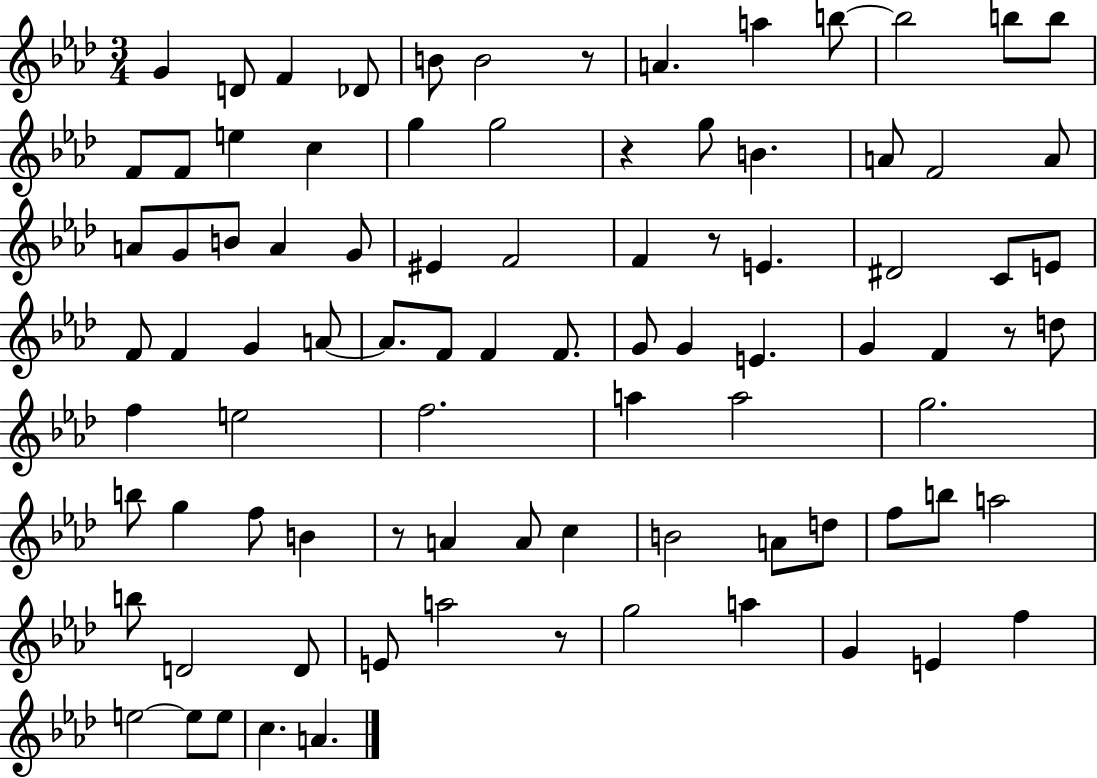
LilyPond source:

{
  \clef treble
  \numericTimeSignature
  \time 3/4
  \key aes \major
  g'4 d'8 f'4 des'8 | b'8 b'2 r8 | a'4. a''4 b''8~ | b''2 b''8 b''8 | \break f'8 f'8 e''4 c''4 | g''4 g''2 | r4 g''8 b'4. | a'8 f'2 a'8 | \break a'8 g'8 b'8 a'4 g'8 | eis'4 f'2 | f'4 r8 e'4. | dis'2 c'8 e'8 | \break f'8 f'4 g'4 a'8~ | a'8. f'8 f'4 f'8. | g'8 g'4 e'4. | g'4 f'4 r8 d''8 | \break f''4 e''2 | f''2. | a''4 a''2 | g''2. | \break b''8 g''4 f''8 b'4 | r8 a'4 a'8 c''4 | b'2 a'8 d''8 | f''8 b''8 a''2 | \break b''8 d'2 d'8 | e'8 a''2 r8 | g''2 a''4 | g'4 e'4 f''4 | \break e''2~ e''8 e''8 | c''4. a'4. | \bar "|."
}